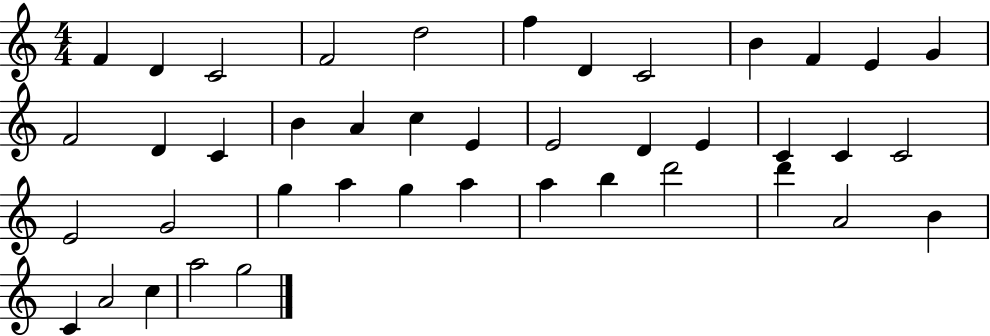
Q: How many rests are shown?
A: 0